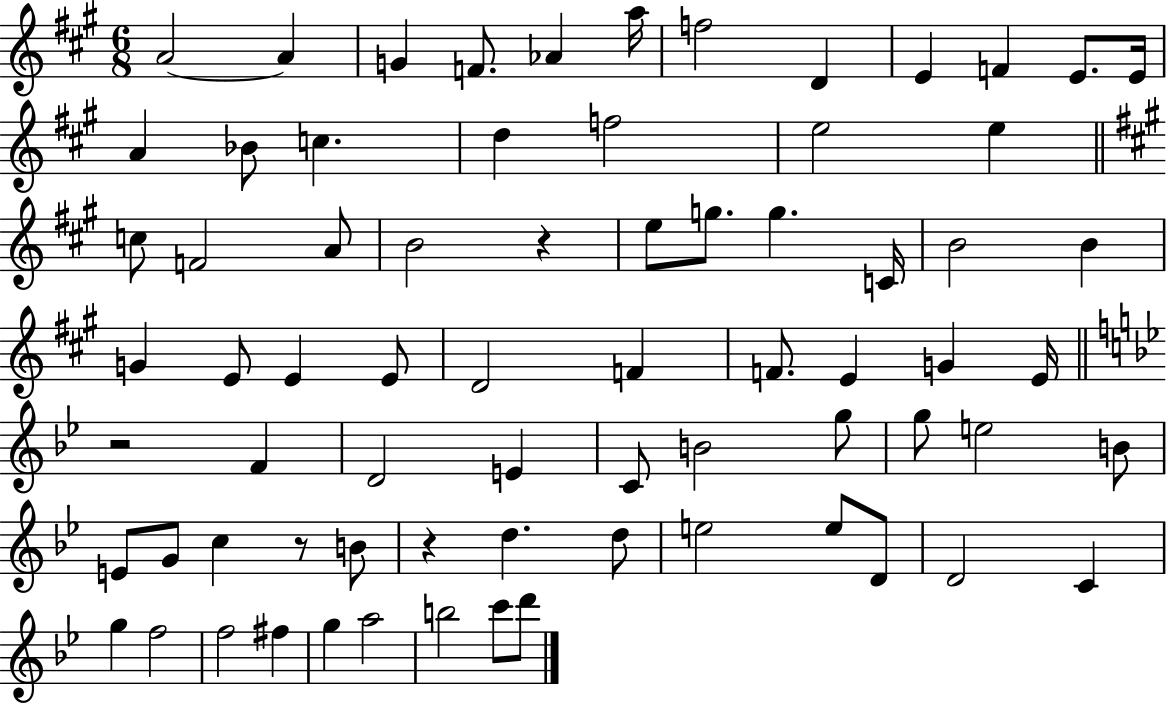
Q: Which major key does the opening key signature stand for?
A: A major